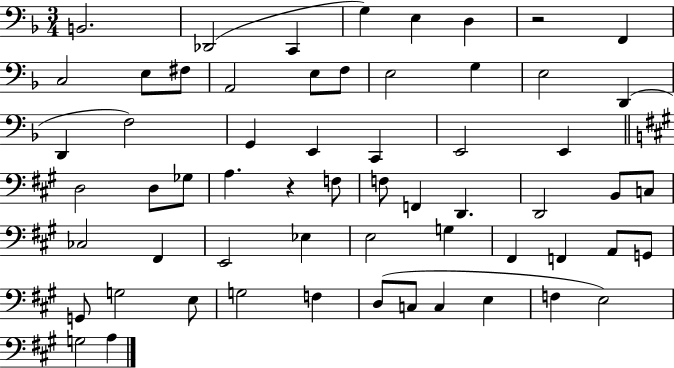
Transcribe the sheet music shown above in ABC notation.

X:1
T:
M:3/4
L:1/8
K:F clef=bass
=B,,6 | (_D,,4 C,,2 | G,2) E,2 D,2 | z4 F,,2 |
C,4 E, ^F, | A,,4 E, F, | E,4 G,2 | E,4 (D,,2 |
D,,2 F,4) | G,,2 E,,2 C,,2 | E,,4 E,,2 ||
K:A clef=bass
D,4 D, _G, | A,3 z2 =F, | =F, =F,,2 D,,3 | D,,4 B,, =C, |
_C,4 F,,2 | E,,4 _E,2 | E,4 =G,2 | F,,2 =F,,2 A,, =G,, |
=G,, =G,4 E, | =G,4 =F,2 | (D, =C, =C,2 E,2 | =F,2 E,4) |
=G,4 A,2 |]